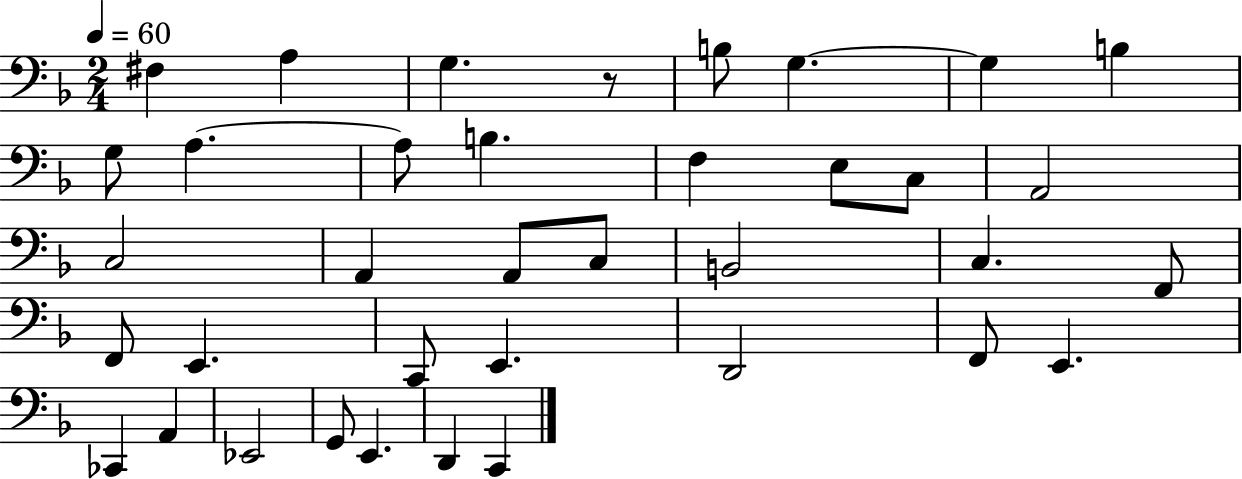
X:1
T:
M:2/4
L:1/8
Q:1/4=60
K:F clef=bass
^F,2 A,2 | G,3 z | =B, G,3- | G,2 =B,2 |
G, A,3- | A, =B,3 | F,2 E, C, | A,,4 |
C,4 | A,,2 A,, C, | =B,,4 | C,3 F,, |
F,, E,,3 | C,, E,,3 | D,,4 | F,, E,,3 |
_C,,2 A,,2 | _E,,4 | G,, E,,3 | D,,2 C,,2 |]